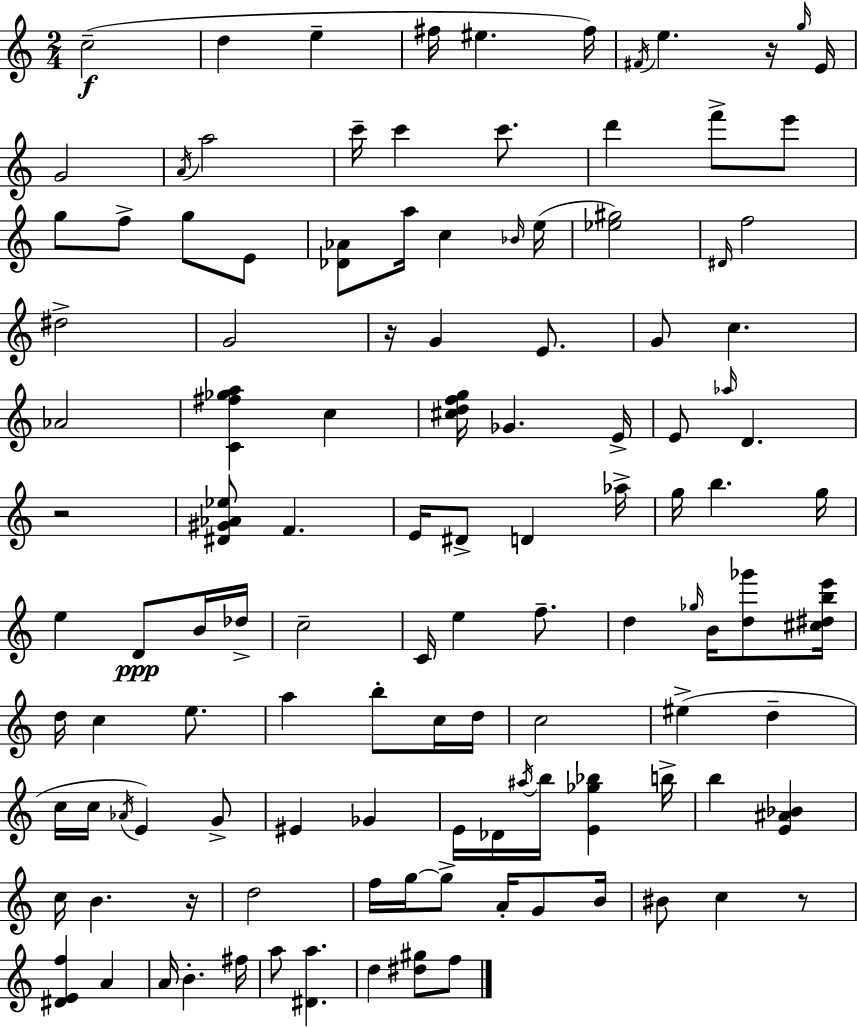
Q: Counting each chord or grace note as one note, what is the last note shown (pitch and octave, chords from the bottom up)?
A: F5